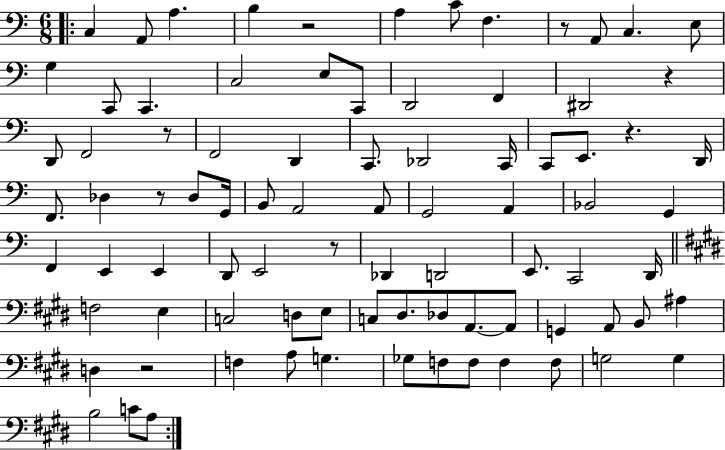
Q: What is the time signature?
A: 6/8